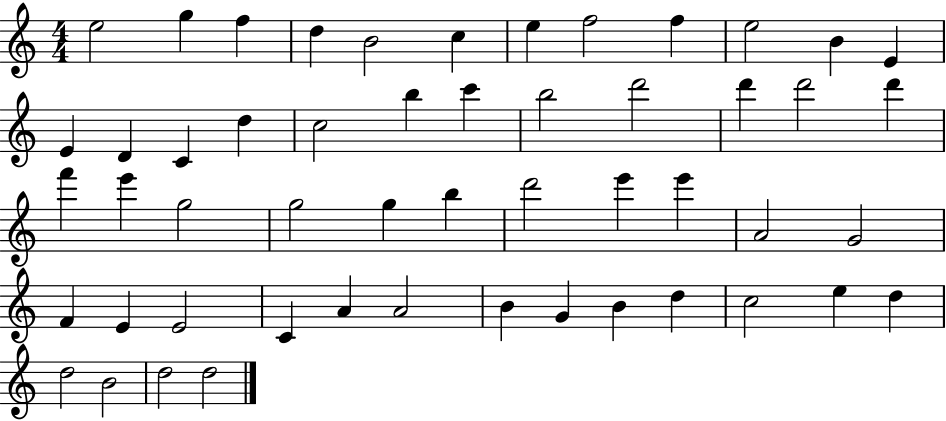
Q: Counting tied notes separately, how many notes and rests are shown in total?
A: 52